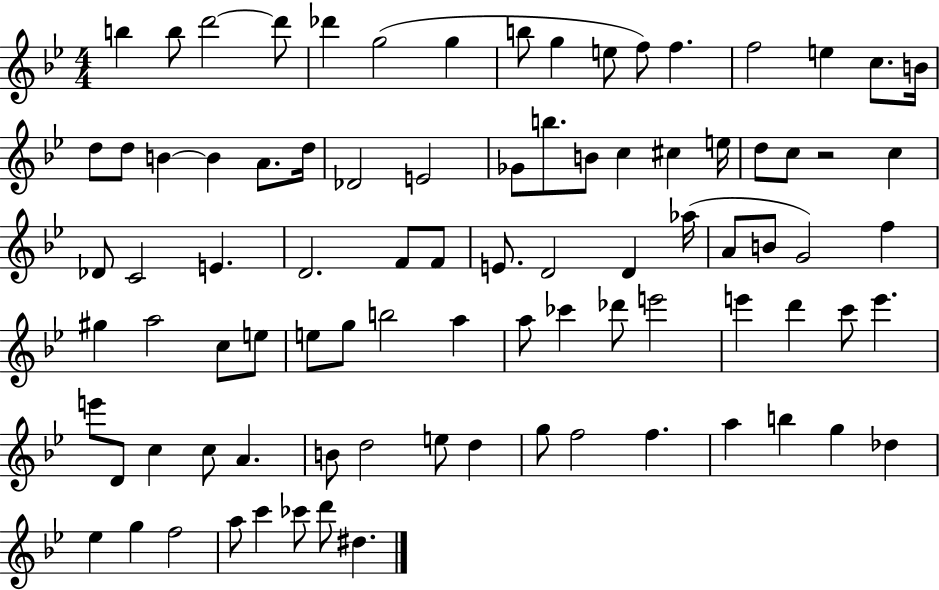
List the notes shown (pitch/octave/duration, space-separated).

B5/q B5/e D6/h D6/e Db6/q G5/h G5/q B5/e G5/q E5/e F5/e F5/q. F5/h E5/q C5/e. B4/s D5/e D5/e B4/q B4/q A4/e. D5/s Db4/h E4/h Gb4/e B5/e. B4/e C5/q C#5/q E5/s D5/e C5/e R/h C5/q Db4/e C4/h E4/q. D4/h. F4/e F4/e E4/e. D4/h D4/q Ab5/s A4/e B4/e G4/h F5/q G#5/q A5/h C5/e E5/e E5/e G5/e B5/h A5/q A5/e Cb6/q Db6/e E6/h E6/q D6/q C6/e E6/q. E6/e D4/e C5/q C5/e A4/q. B4/e D5/h E5/e D5/q G5/e F5/h F5/q. A5/q B5/q G5/q Db5/q Eb5/q G5/q F5/h A5/e C6/q Cb6/e D6/e D#5/q.